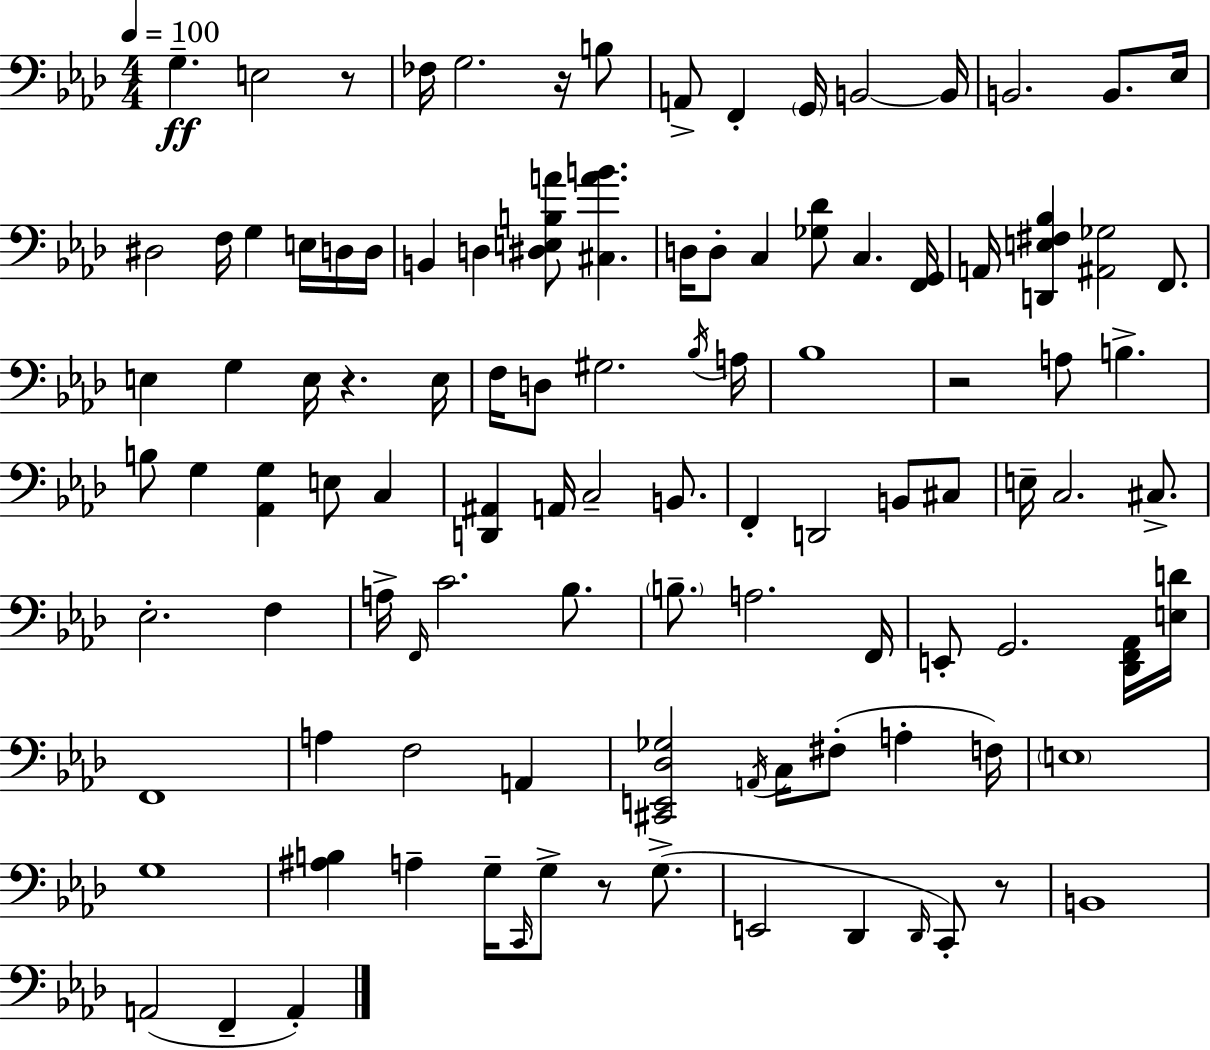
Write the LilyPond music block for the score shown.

{
  \clef bass
  \numericTimeSignature
  \time 4/4
  \key f \minor
  \tempo 4 = 100
  g4.--\ff e2 r8 | fes16 g2. r16 b8 | a,8-> f,4-. \parenthesize g,16 b,2~ b,16 | b,2. b,8. ees16 | \break dis2 f16 g4 e16 d16 d16 | b,4 d4 <dis e b a'>8 <cis a' b'>4. | d16 d8-. c4 <ges des'>8 c4. <f, g,>16 | a,16 <d, e fis bes>4 <ais, ges>2 f,8. | \break e4 g4 e16 r4. e16 | f16 d8 gis2. \acciaccatura { bes16 } a16 | bes1 | r2 a8 b4.-> | \break b8 g4 <aes, g>4 e8 c4 | <d, ais,>4 a,16 c2-- b,8. | f,4-. d,2 b,8 cis8 | e16-- c2. cis8.-> | \break ees2.-. f4 | a16-> \grace { f,16 } c'2. bes8. | \parenthesize b8.-- a2. f,16 | e,8-. g,2. <des, f, aes,>16 <e d'>16 | \break f,1 | a4 f2 a,4 | <cis, e, des ges>2 \acciaccatura { a,16 } c16 fis8-.( a4-. f16) | \parenthesize e1 | \break g1 | <ais b>4 a4-- g16-- \grace { c,16 } g8-> r8 g8.->( | e,2 des,4 \grace { des,16 } c,8-.) r8 | b,1 | \break a,2( f,4-- a,4-.) | \bar "|."
}